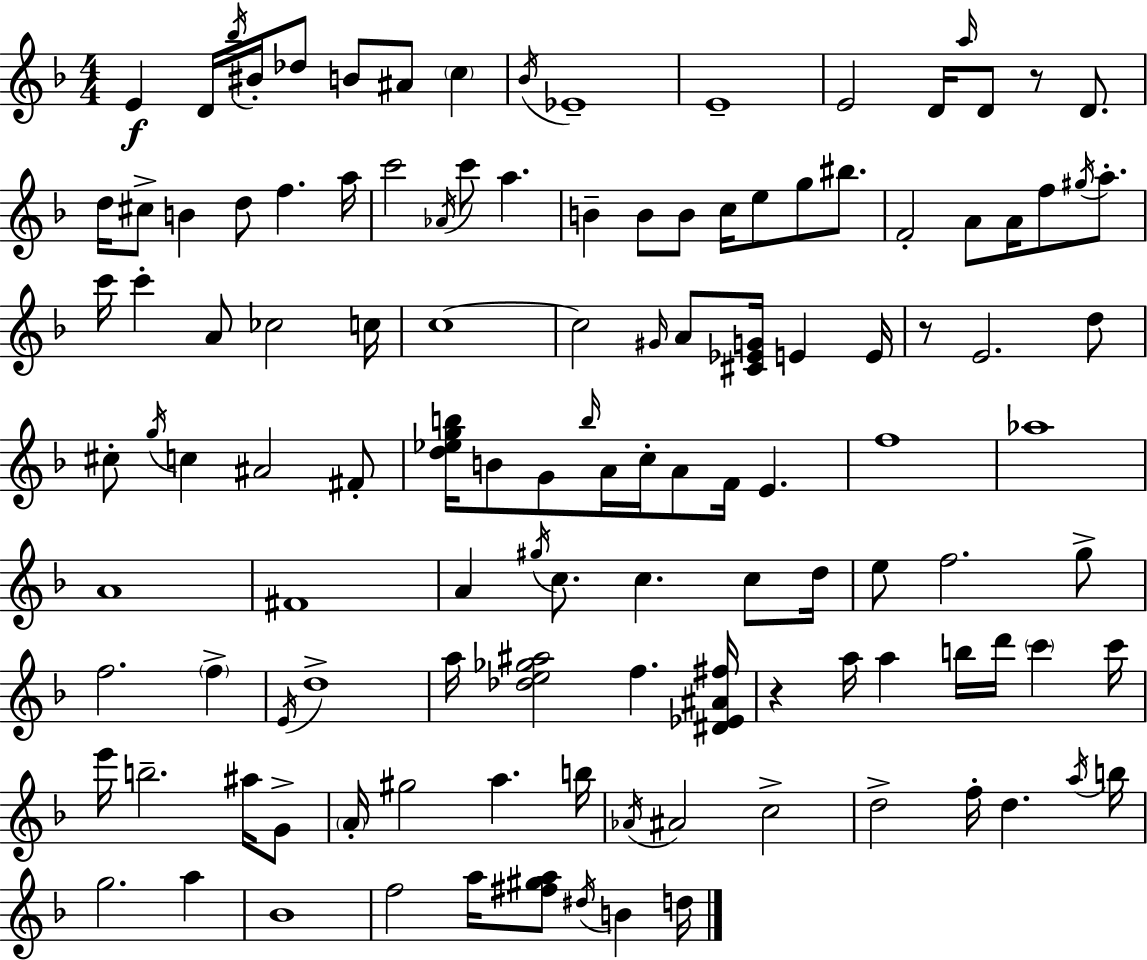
X:1
T:
M:4/4
L:1/8
K:F
!f!E2 D/2 {/b/2} .^B/2 _d =B ^A c2 | {/B/2} !tenuto!_E8 | !tenuto!E8 | E4 D/2 {a/2} D z D3/2 |
d/2 !accent!^c =B2 d f3 a/2 | c'4 {/_A/2} c' =a3 | !tenuto!=B2 =B =B c/2 e g ^b3/2 | .F4 A A/2 f {/^g/2} .a3/2 |
c'/2 .c'2 A _c4 =c/2 | c8- | c4 {^G/2} A [^C_E=G]/2 =E2 =E/2 | z E6 d |
.^c {/g/2} =c2 ^A4 .^F | [d_eg=b]/2 =B G {=b/2} A/2 .c/2 A F/2 =E3 | f8 | _a8 |
A8 | ^F8 | A2 {/^g/2} c3/2 c3 c d/2 | e f6 !accent!g |
f6 !accent!f2 | {/E/2} !accent!d8 | a/2 [_de_g^a]4 f3 [^D_E^A^f]/2 | z2 a/2 a2 =b/2 d'/2 c'2 c'/2 |
e'/2 !tenuto!=b6 ^a/2 !accent!G | .A/2 ^g4 a3 =b/2 | {/_A/2} ^A4 !accent!c4 | !accent!d4 .f/2 d3 {/a/2} =b/2 |
g6 a2 | B8 | f4 a/2 [^f^ga] {/^d/2} =B2 =d/2 |]